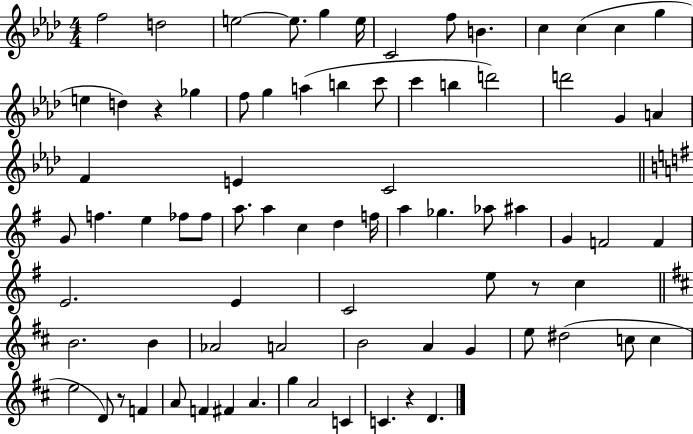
X:1
T:
M:4/4
L:1/8
K:Ab
f4 =d4 | =e4- =e3/2 g2 =e/2 | C4 f =B3 | c2 (c2 c2 g2 |
=e2 =d2) z2 _g2 | f g2 (=a2 =b2 c' | c'2 =b2 =d'4) | =d'4 G2 =A2 |
F2 =E2 C4 ||
K:G
G =f3 e2 _f _f | a3/2 a2 c2 d2 =f/2 | a2 _g3 _a ^a2 | G2 =F4 =F2 |
E6 E2 | C4 e z c2 ||
K:D
B6 B2 | _A4 =A4 | B4 A2 G2 | e (^d4 =c =c2 |
e4 D) z =F2 | A =F2 ^F2 A3 | g2 A4 =C2 | =C3 z2 D3 |]